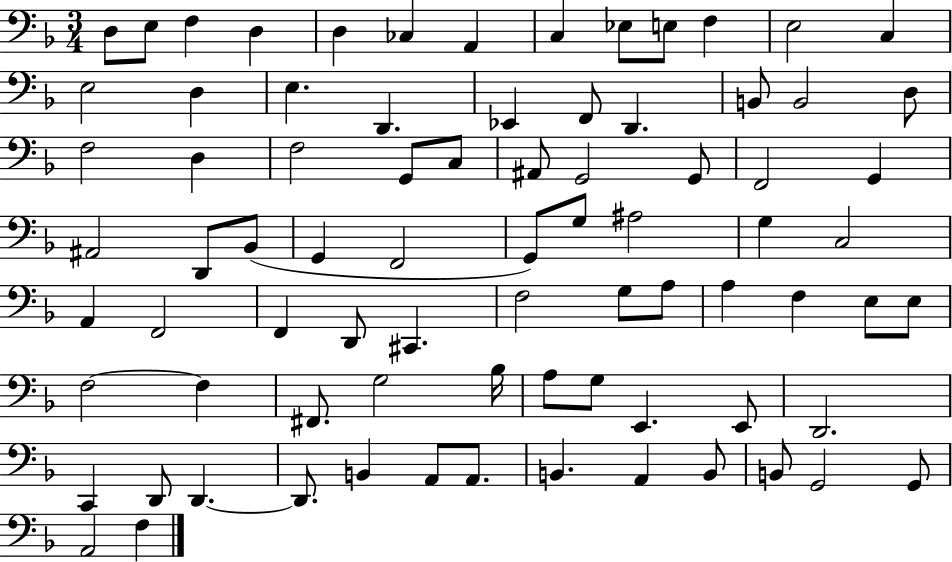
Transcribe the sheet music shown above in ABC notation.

X:1
T:
M:3/4
L:1/8
K:F clef=bass
D, E, F,2 D,2 | D,2 _C,2 A,,2 | C,2 _E, =E, F,2 | E,4 C,2 |
E,4 D,2 | E,3 D,,3 | _E,,2 F,, D,,3 | =B,, =B,,4 D, |
F,4 D,2 | F,4 G,, C, | ^A,, G,,4 G,, | F,,4 G,,2 |
^A,,4 D,, (B,, | G,,2 F,,4 | G,,) G, ^A,4 | G,2 C,4 |
A,,2 F,,4 | F,,2 D,, ^C,,3 | F,4 G, A, | A,2 F,2 E, E, |
F,4- F,2 | ^F,,3/2 G,4 B,/2 | A, G, E,,3 E,, | D,,6 |
C,,2 D,, D,,3- | D,,3/2 =B,,2 A,, A,,3/2 | =B,,3 A,,2 =B,, | =B,, G,,4 G,, |
A,,4 F,2 |]